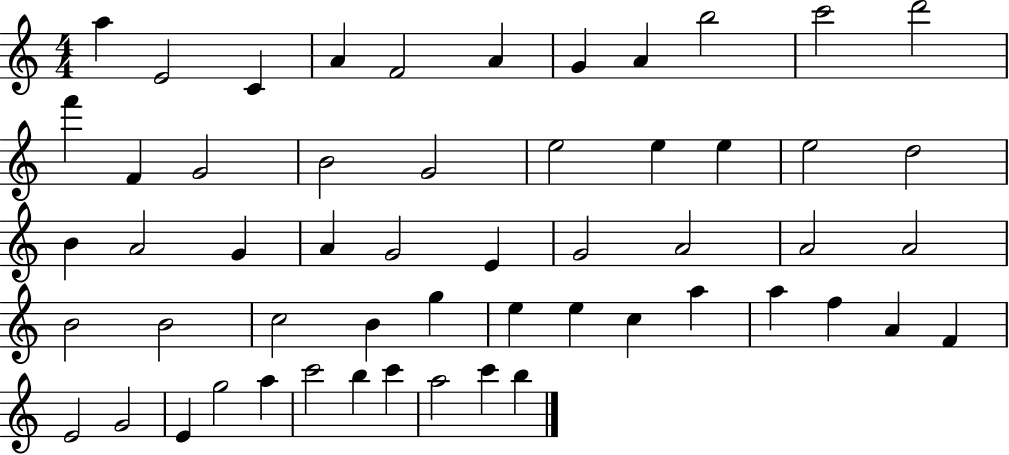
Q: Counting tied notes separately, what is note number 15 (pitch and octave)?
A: B4